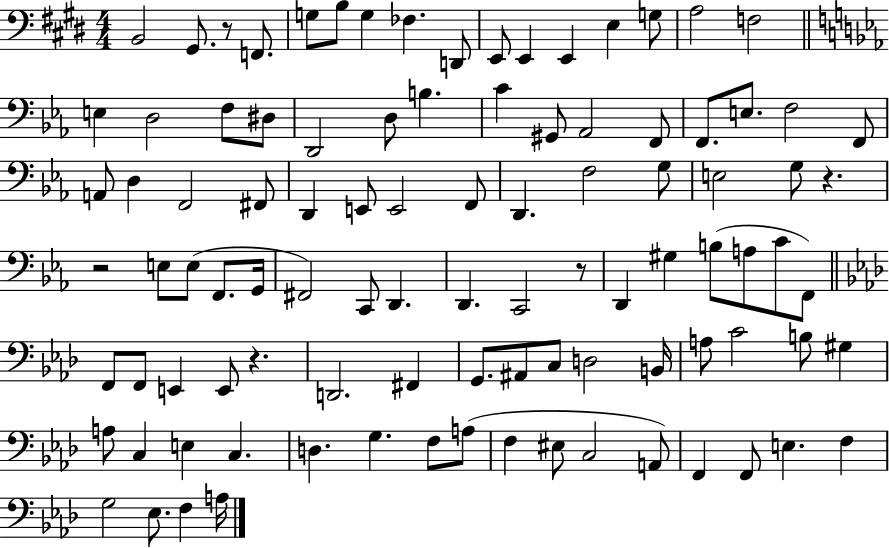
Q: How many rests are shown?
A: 5